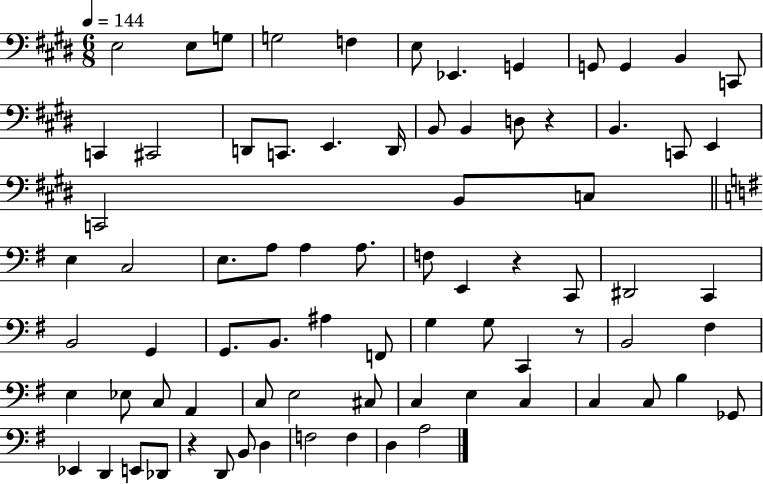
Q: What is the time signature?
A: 6/8